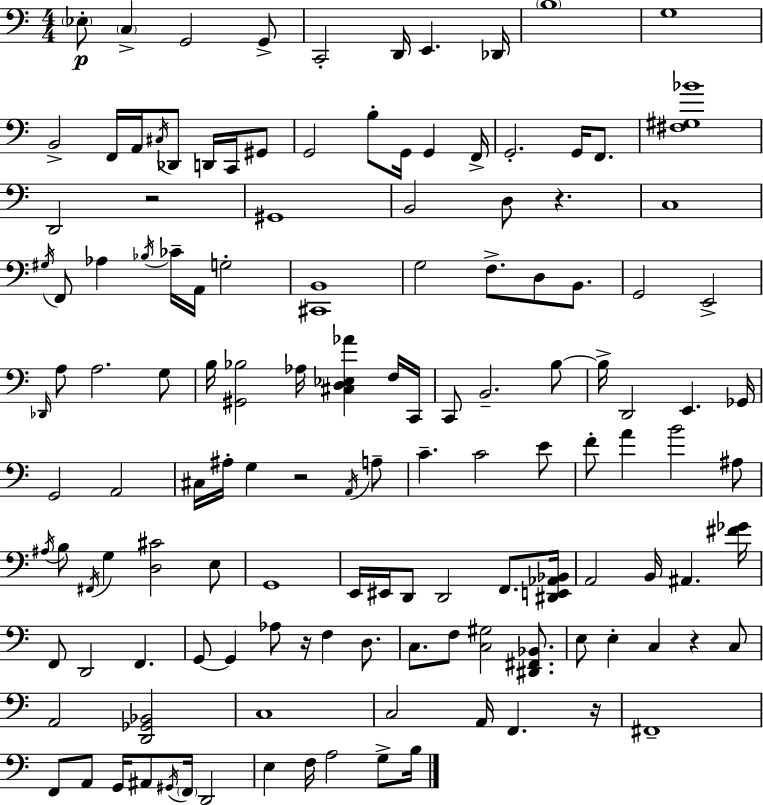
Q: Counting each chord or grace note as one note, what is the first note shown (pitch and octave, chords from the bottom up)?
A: Eb3